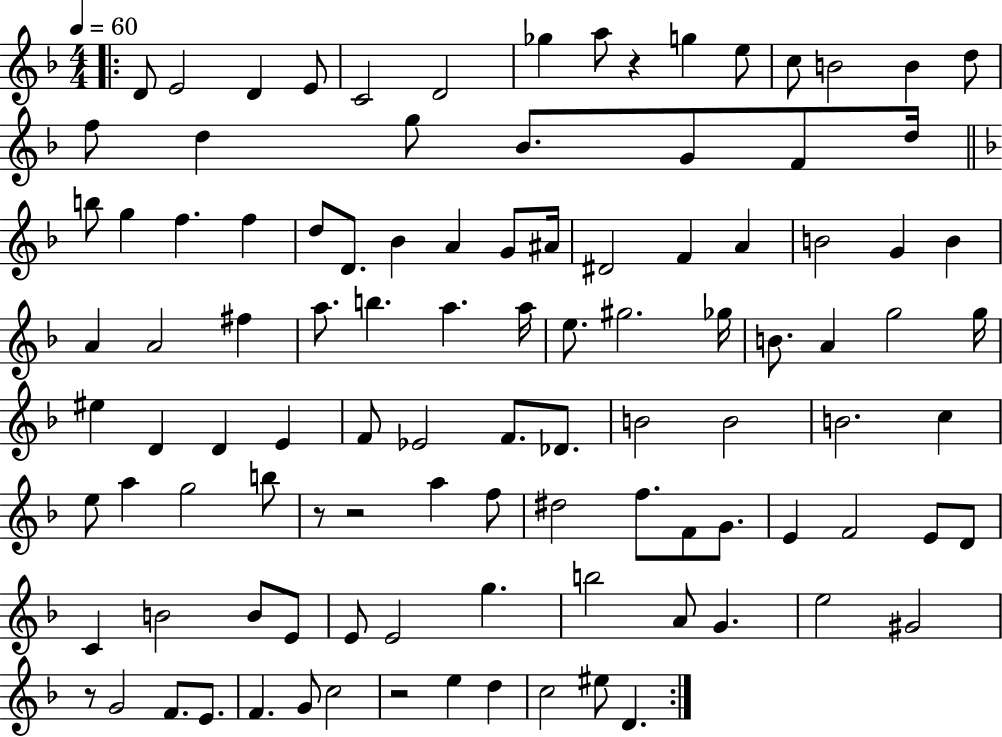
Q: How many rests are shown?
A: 5